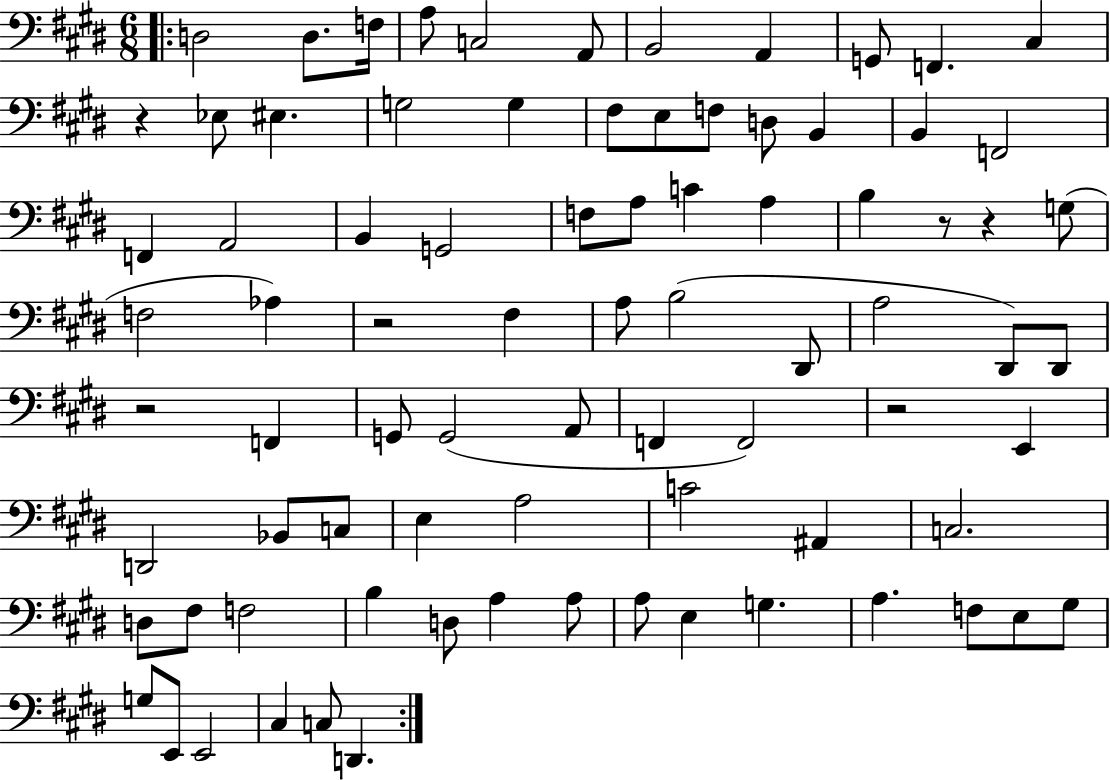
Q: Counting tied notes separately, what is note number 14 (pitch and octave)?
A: G3